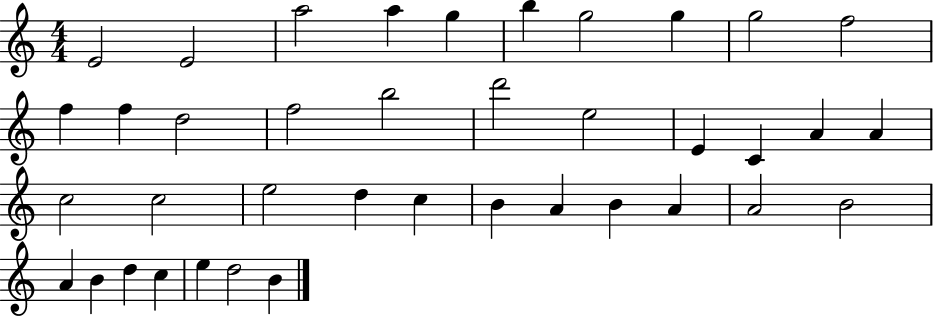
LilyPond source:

{
  \clef treble
  \numericTimeSignature
  \time 4/4
  \key c \major
  e'2 e'2 | a''2 a''4 g''4 | b''4 g''2 g''4 | g''2 f''2 | \break f''4 f''4 d''2 | f''2 b''2 | d'''2 e''2 | e'4 c'4 a'4 a'4 | \break c''2 c''2 | e''2 d''4 c''4 | b'4 a'4 b'4 a'4 | a'2 b'2 | \break a'4 b'4 d''4 c''4 | e''4 d''2 b'4 | \bar "|."
}